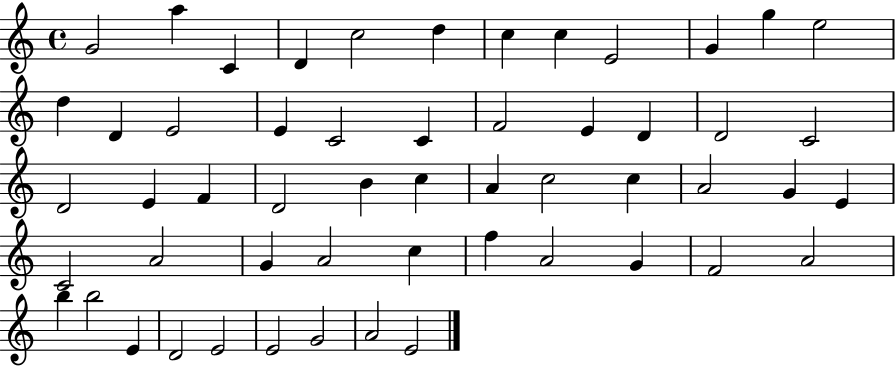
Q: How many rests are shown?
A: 0